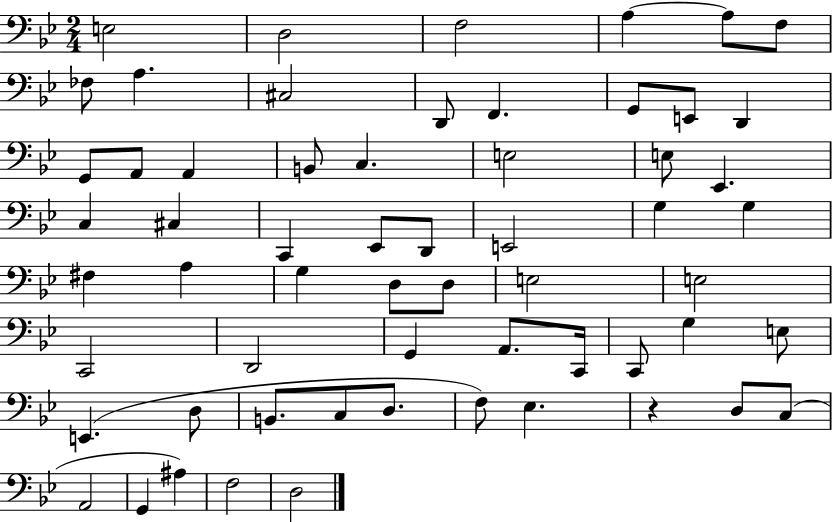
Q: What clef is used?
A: bass